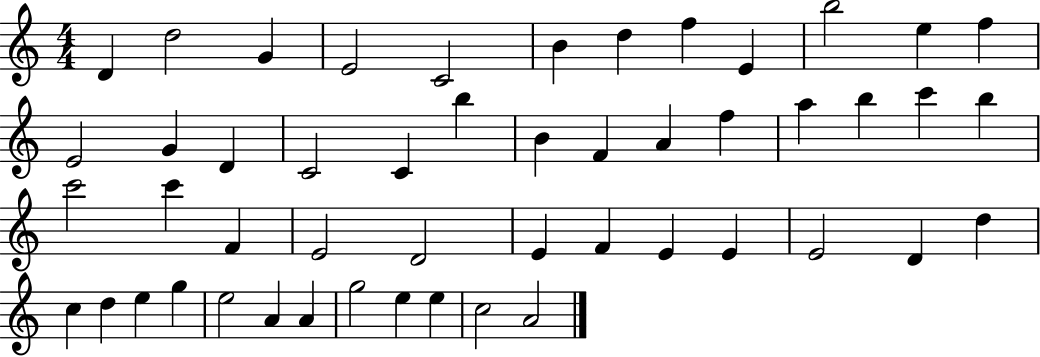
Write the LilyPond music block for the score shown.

{
  \clef treble
  \numericTimeSignature
  \time 4/4
  \key c \major
  d'4 d''2 g'4 | e'2 c'2 | b'4 d''4 f''4 e'4 | b''2 e''4 f''4 | \break e'2 g'4 d'4 | c'2 c'4 b''4 | b'4 f'4 a'4 f''4 | a''4 b''4 c'''4 b''4 | \break c'''2 c'''4 f'4 | e'2 d'2 | e'4 f'4 e'4 e'4 | e'2 d'4 d''4 | \break c''4 d''4 e''4 g''4 | e''2 a'4 a'4 | g''2 e''4 e''4 | c''2 a'2 | \break \bar "|."
}